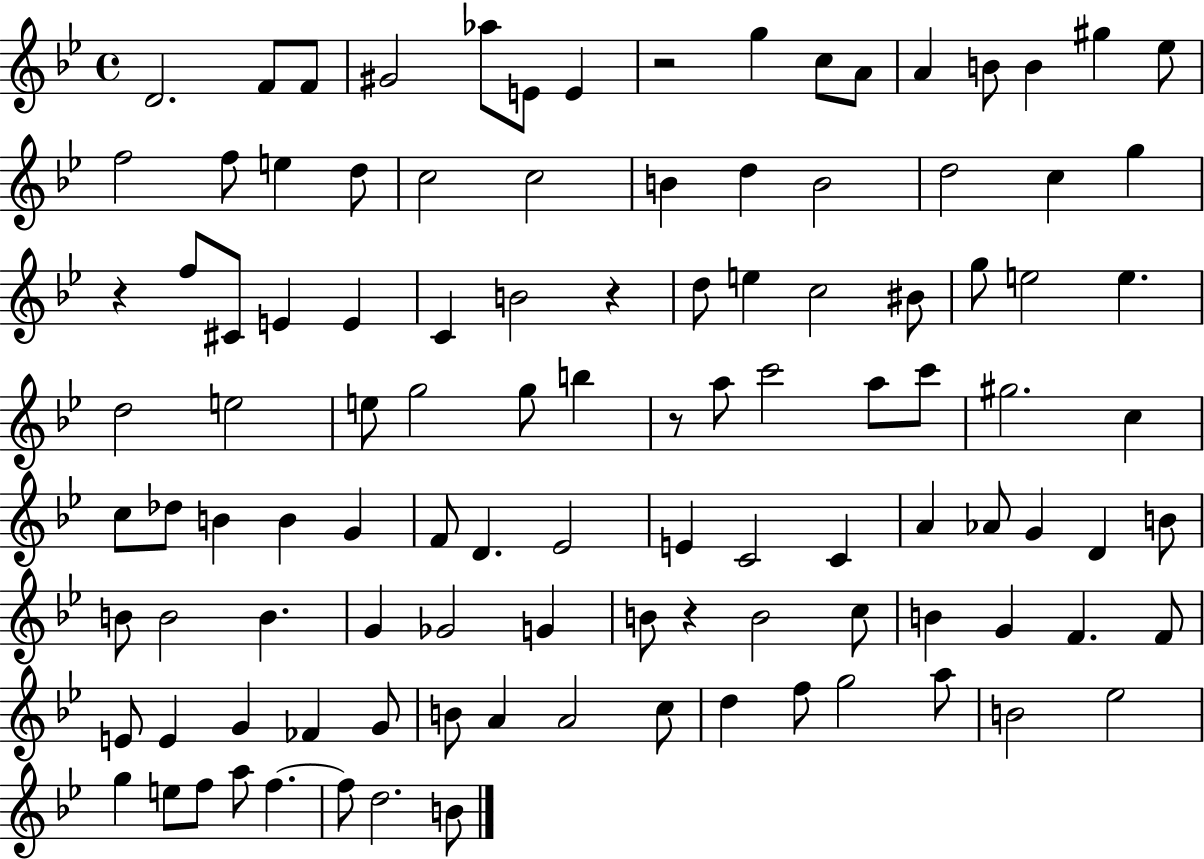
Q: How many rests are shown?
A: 5